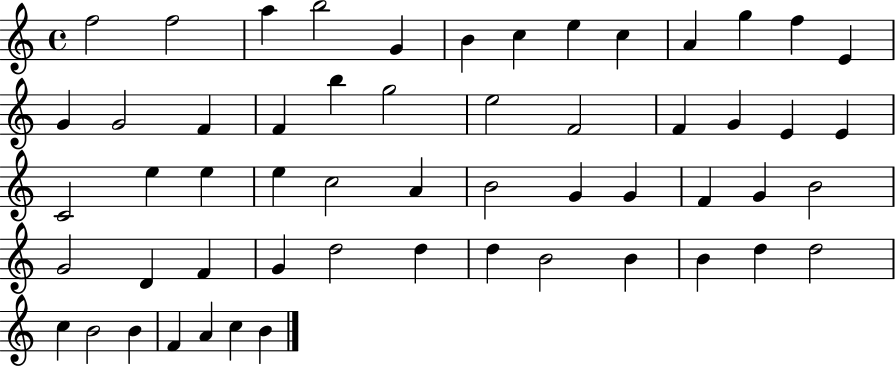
X:1
T:
M:C
L:1/8
K:C
f4 f4 | a2 b4 G2 | B2 c2 e2 c2 | A2 g2 f2 E2 |
G2 G4 F2 | F2 b2 g4 | e4 F4 | F2 G2 E2 E2 |
C4 e2 e2 | e2 c4 A2 | B4 G2 G2 | F2 G2 B4 |
G4 D2 F2 | G2 d4 d2 | d2 B4 B2 | B2 d2 d4 |
c2 B4 B2 | F2 A2 c2 B2 |]